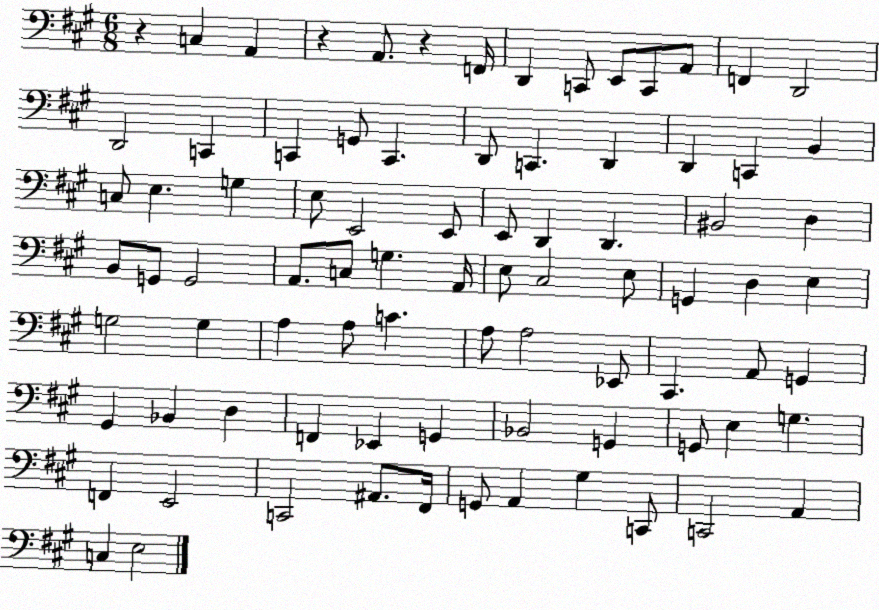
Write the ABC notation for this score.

X:1
T:
M:6/8
L:1/8
K:A clef=bass
z2 =C,2 A,,2 | z2 A,,3/2 z2 =F,,/2 | D,,2 =C,, E,, =C,, A,, | =F,,2 D,,4 |
D,,4 =C,,2 | =C,,2 =G,, =C,,3 | D,, =C,,3 D,,2 | D,,2 =C,,2 B,,2 |
=C, E,3 =G,2 | E, E,,4 E,, | E,, D,,2 D,,3 | ^B,,4 D,2 |
B,, =G,, =G,,4 | A,,3/2 =C, =G,3 A,,/2 | E, C,4 E, | =G,,2 D,2 E,2 |
=G,4 =G,2 | A,2 A, =C3 | A, A,4 _E,, | C,,3 A,, =G,,2 |
G,,2 _B,,2 D,2 | =F,,2 _E,,2 =G,,2 | _B,,4 =G,,2 | =G,, E,2 =G,3 |
=F,,2 E,,4 | =C,,4 ^A,,3/2 F,,/2 | =G,, A,,2 ^G,2 =C,, | =C,,4 A,,2 |
=C,2 E,4 |]